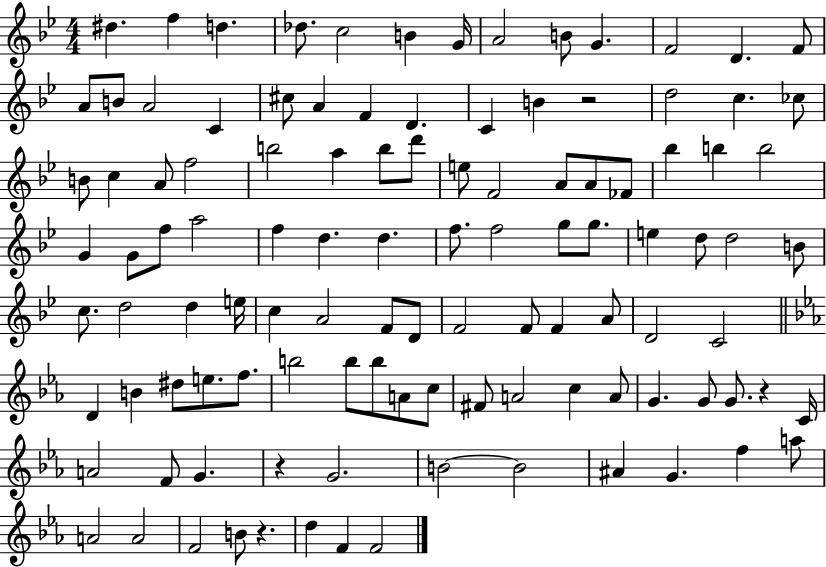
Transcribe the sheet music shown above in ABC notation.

X:1
T:
M:4/4
L:1/8
K:Bb
^d3 f2 =d3 | _d3/2 c4 =B2 G/2 | A4 =B G3 | F4 D3 F |
A =B A4 C2 | ^c A2 F2 D3 | C2 =B2 z4 | d4 c3 _c |
=B c2 A f4 | =b4 a2 =b d' | =e F4 A A _F | b2 =b2 =b4 |
G2 G f a4 | f2 d3 d3 | f3/2 f4 g g3/2 | =e2 d d4 =B |
c3/2 d4 d2 =e/2 | c2 A4 F D | F4 F F2 A | D4 C4 ||
K:Eb
D2 =B2 ^d =e3/2 f3/2 | =b4 =b =b =A c | ^F =A4 c2 =A | G3 G G3/2 z2 C/2 |
=A4 F G3 | z2 G6 | =B4- =B4 | ^A2 G3 f2 =a |
=A4 =A4 | F4 =B z3 | d2 F2 F4 |]